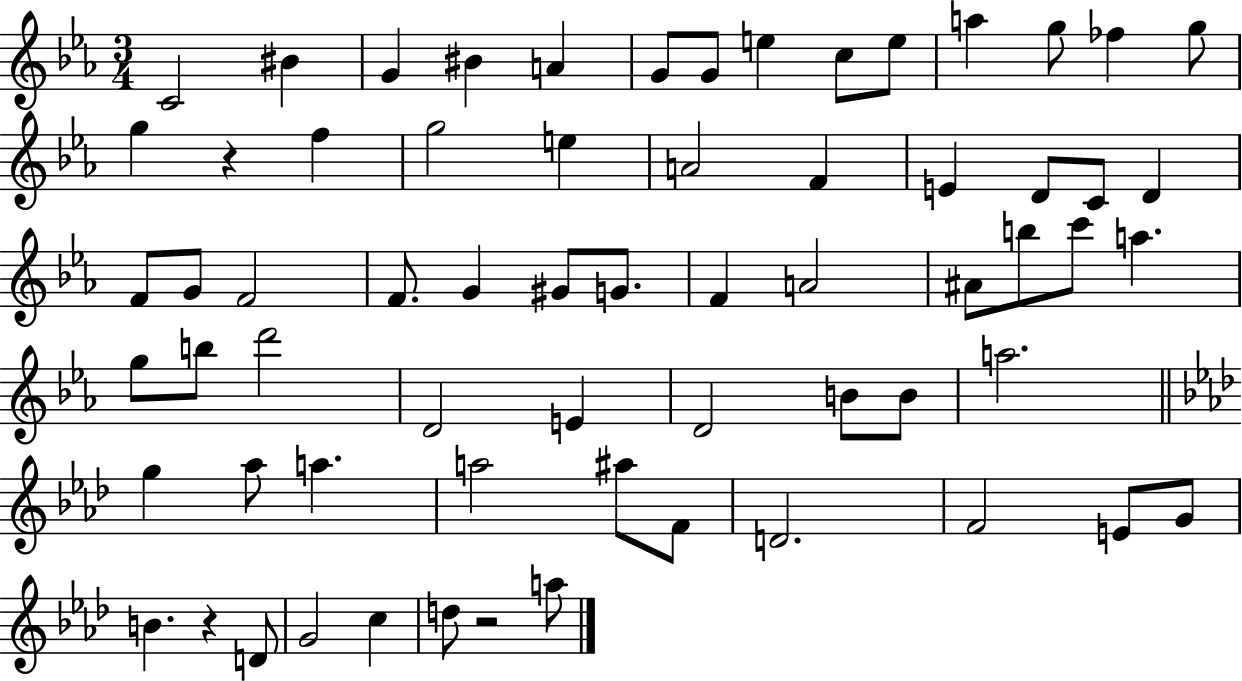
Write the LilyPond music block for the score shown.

{
  \clef treble
  \numericTimeSignature
  \time 3/4
  \key ees \major
  c'2 bis'4 | g'4 bis'4 a'4 | g'8 g'8 e''4 c''8 e''8 | a''4 g''8 fes''4 g''8 | \break g''4 r4 f''4 | g''2 e''4 | a'2 f'4 | e'4 d'8 c'8 d'4 | \break f'8 g'8 f'2 | f'8. g'4 gis'8 g'8. | f'4 a'2 | ais'8 b''8 c'''8 a''4. | \break g''8 b''8 d'''2 | d'2 e'4 | d'2 b'8 b'8 | a''2. | \break \bar "||" \break \key f \minor g''4 aes''8 a''4. | a''2 ais''8 f'8 | d'2. | f'2 e'8 g'8 | \break b'4. r4 d'8 | g'2 c''4 | d''8 r2 a''8 | \bar "|."
}